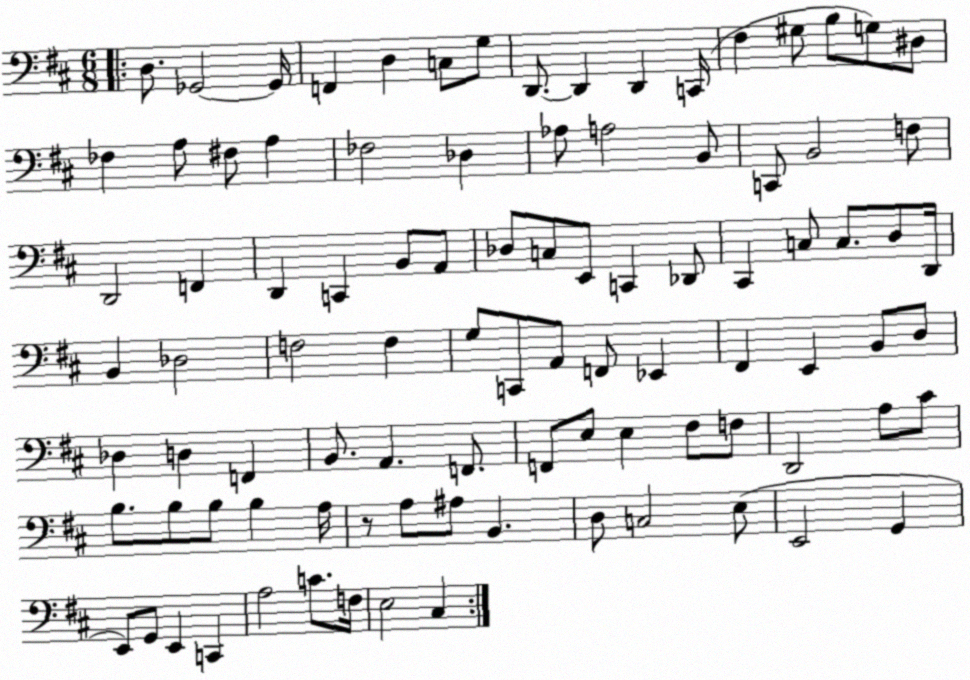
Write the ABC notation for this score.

X:1
T:
M:6/8
L:1/8
K:D clef=bass
|: D,3/2 _G,,4- _G,,/2 | =F,,2 D,2 =C, G, | D,,3/2- D,,2 D,,2 (=C,,/2 | F,2 ^G, B, =G,) ^D, |
_F,2 A, ^F, A,2 | _F,4 _D,2 | _A, =A,4 B,, | =C,, B,,4 =F, |
D,,4 =F,,2 | D,,2 =C,,2 B,, A,, | _D, =C, E,, =C,,2 _D,, | C,,2 =C, =C,3/2 D, D,,/2 |
B,,2 _D,4 | =F,4 =F,2 | G, =C,, A,, =F,, _E,,2 | F,,2 E,,2 B,, D, |
_D,2 =D,2 =F,,2 | B,,3/2 A,,3 =F,,3/2 | =F,, E, E,2 ^F, =F, | D,,4 A, C |
B,3/2 B, B, B,2 A,/2 | z A, ^A, B,,3 | D, =C,4 (E, | E,,4 G,,2 |
E,,) G,, E,,2 =C,,2 | A,4 =C3/2 =F,/2 | E,4 C,2 :|